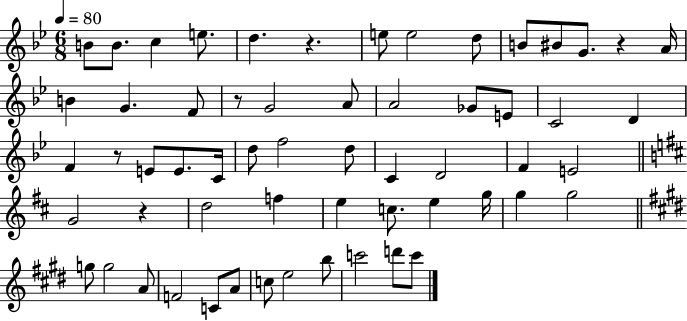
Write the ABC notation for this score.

X:1
T:
M:6/8
L:1/8
Q:1/4=80
K:Bb
=B =B3/2 c2 =e3/2 | d3 z3 | =e =e4 d | =B ^B G3/2 z2 A/2 |
=B2 G3 F | z G4 A | A4 _G =E | C4 D2 |
F2 z =E =E3/2 C/2 | d f4 d | C2 D4 | F2 =E4 ||
K:D
G4 z2 | d4 =f2 | e2 =c3/2 e2 g/2 | g2 g4 ||
K:E
=g =g4 A | =F4 =C A | =c e4 b | =c'4 =d' =c' |]